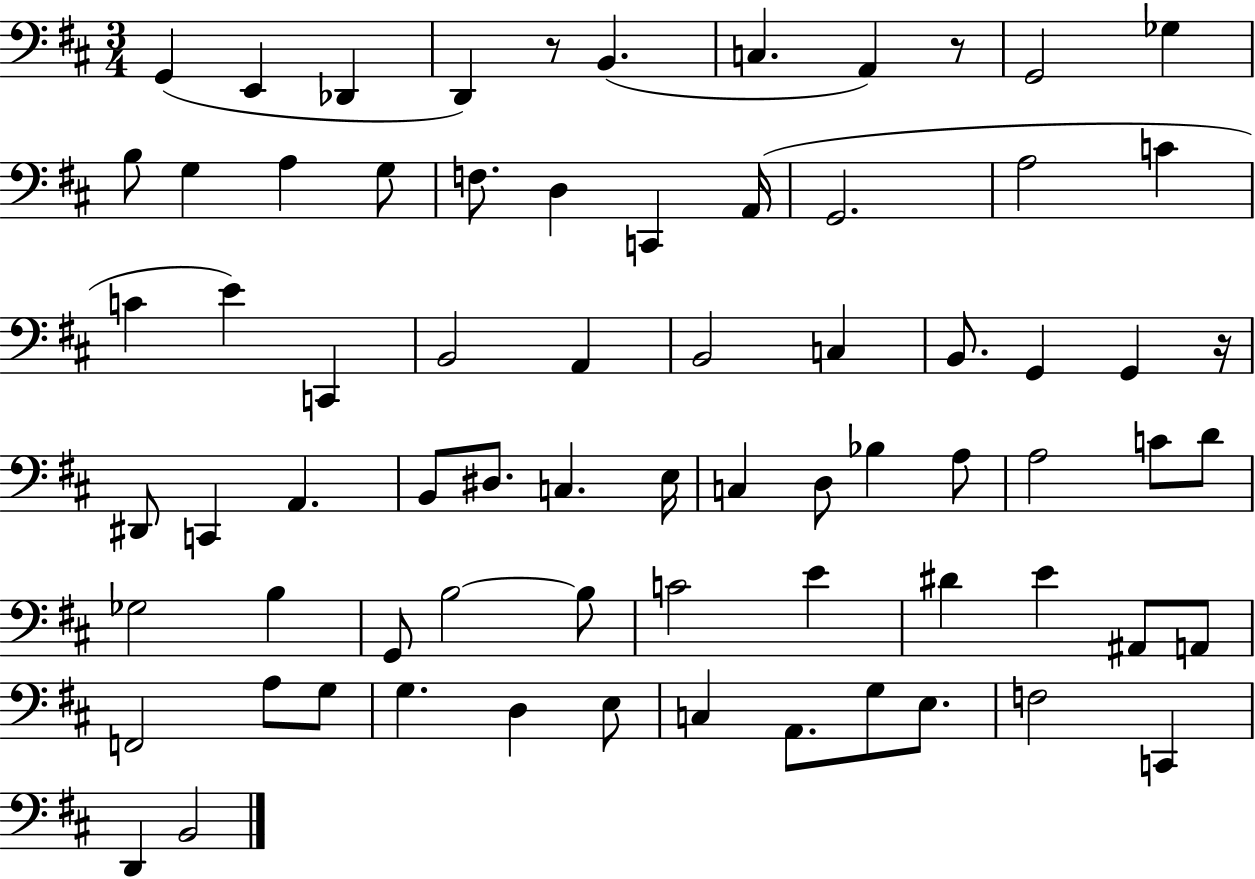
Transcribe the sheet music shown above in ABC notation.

X:1
T:
M:3/4
L:1/8
K:D clef=bass
(G,,2 E,,2 _D,,2 | D,,2) z (B,,3 | =C,3 A,,2) z | G,,4 _G,2 |
B, G,2 A,2 G, | =F,3/2 D,2 =C,,2 (A,,/2 | G,,6 | A,4 =C2 |
=C2 E2) =C,,2 | B,,4 A,,2 | B,,4 =C,2 | B,,3/2 G,,2 G,,2 z/2 |
^D,, =C,,2 A,,3 | B,, ^D,3/2 =C,3 E,/2 | =C,2 D, _B,2 A, | A,4 =C D |
_G,4 B,2 | G,, B,4- B, | =C4 E2 | ^D2 E2 ^A,, =A,, |
=F,,4 A, G, | G,3 D,2 E, | =C,2 A,,3/2 G, E,3/2 | =F,4 =C,,2 |
D,,2 B,,4 |]